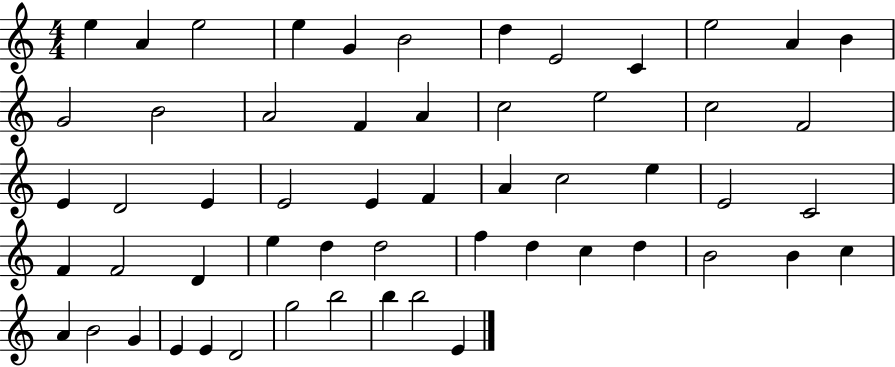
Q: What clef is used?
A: treble